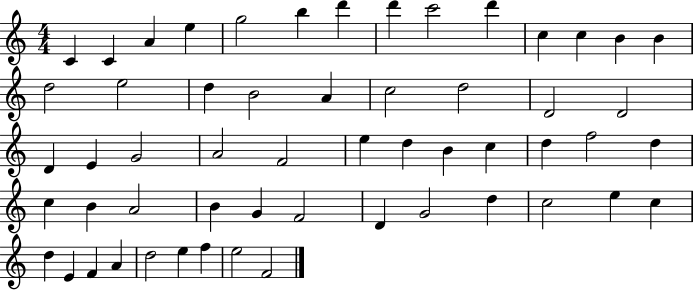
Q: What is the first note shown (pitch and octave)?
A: C4